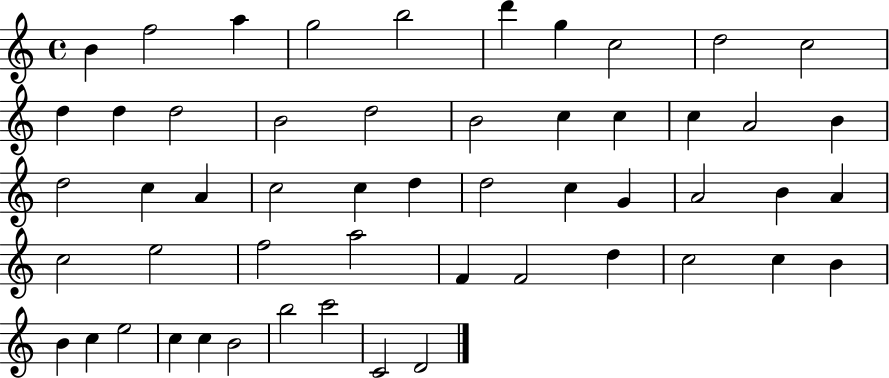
X:1
T:
M:C
L:1/8
K:C
B2 f4 a2 | g4 b4 | d'2 g2 c4 | d4 c4 |
d2 d2 d4 | B4 d4 | B4 c2 c2 | c2 A4 B2 |
d4 c2 A2 | c4 c2 d2 | d4 c2 G2 | A4 B2 A2 |
c4 e4 | f4 a4 | F2 F4 d2 | c4 c2 B2 |
B2 c2 e4 | c2 c2 B4 | b4 c'4 | C4 D4 |]